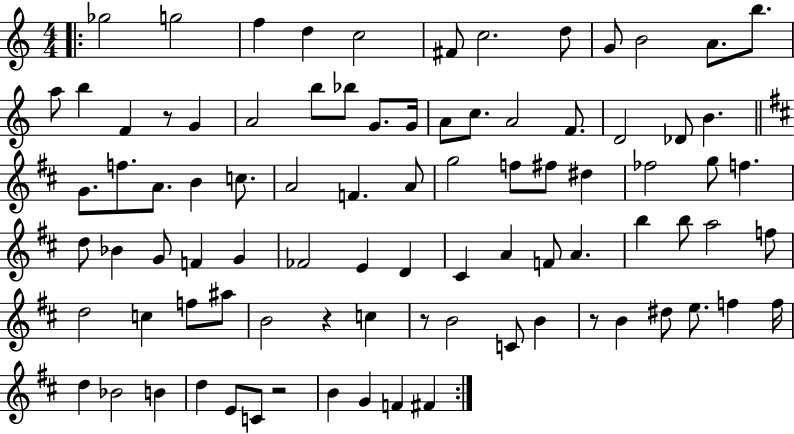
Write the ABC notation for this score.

X:1
T:
M:4/4
L:1/8
K:C
|: _g4 =g4 | f2 d2 c4 | ^F c6 d | G B4 A3/2 b3/2 |
a b2 F2 z G2 | A4 b _b G3/2 G/2 | A c3/2 A4 F3/2 | D4 _D B3 ||
K:Bm
G3/2 =f3/2 A3/2 B2 =c3/2 | A4 =F3 A | g4 =f ^f ^d2 | _f4 g =f3 |
d _B2 G =F2 G2 | _F4 E2 D2 | C2 A2 =F A3 | b2 b a4 =f |
d4 =c2 =f ^a | B4 z2 =c2 | z B4 =C B2 | z B2 ^d e3/2 =f2 =f/2 |
d2 _B4 =B2 | d2 E =C z4 | B2 G2 =F2 ^F2 :|